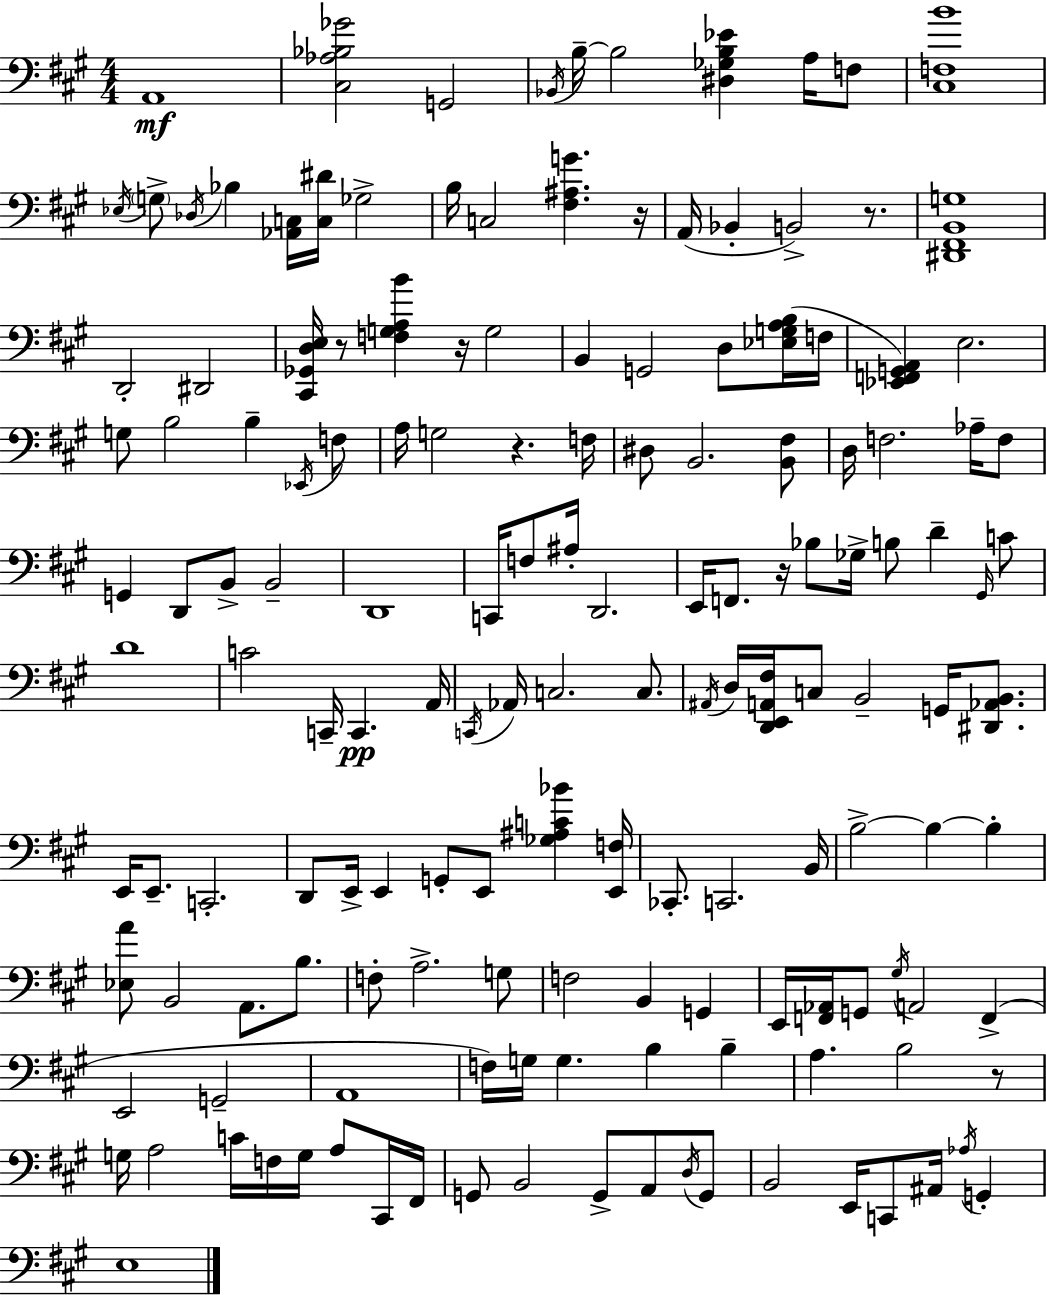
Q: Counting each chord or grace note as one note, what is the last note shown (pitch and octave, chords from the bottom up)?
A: E3